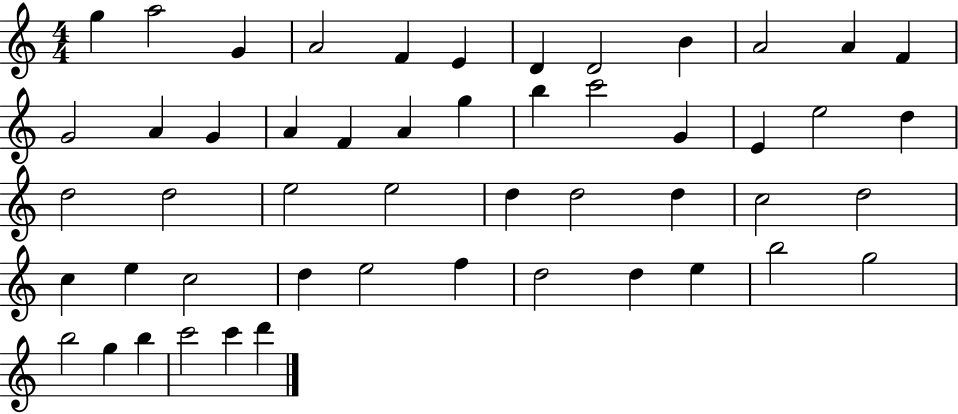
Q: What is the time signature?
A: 4/4